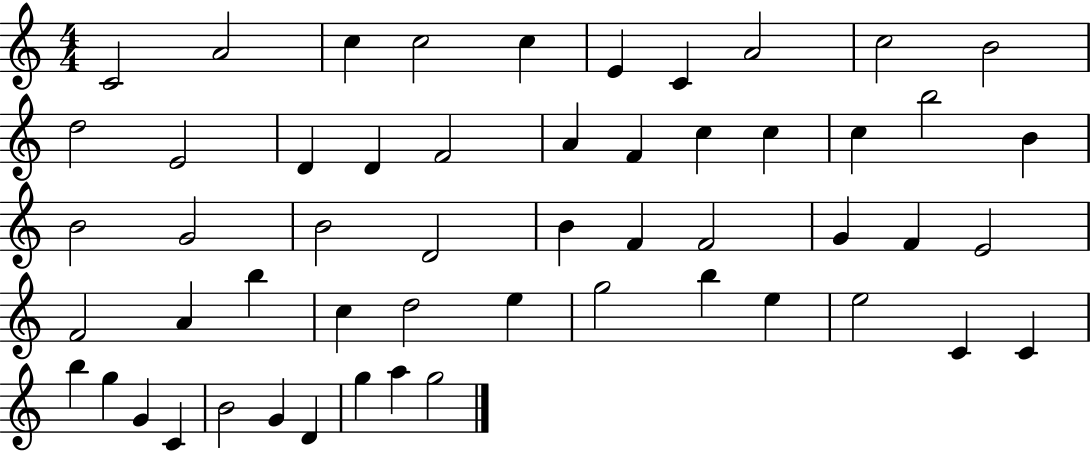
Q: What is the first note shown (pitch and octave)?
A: C4